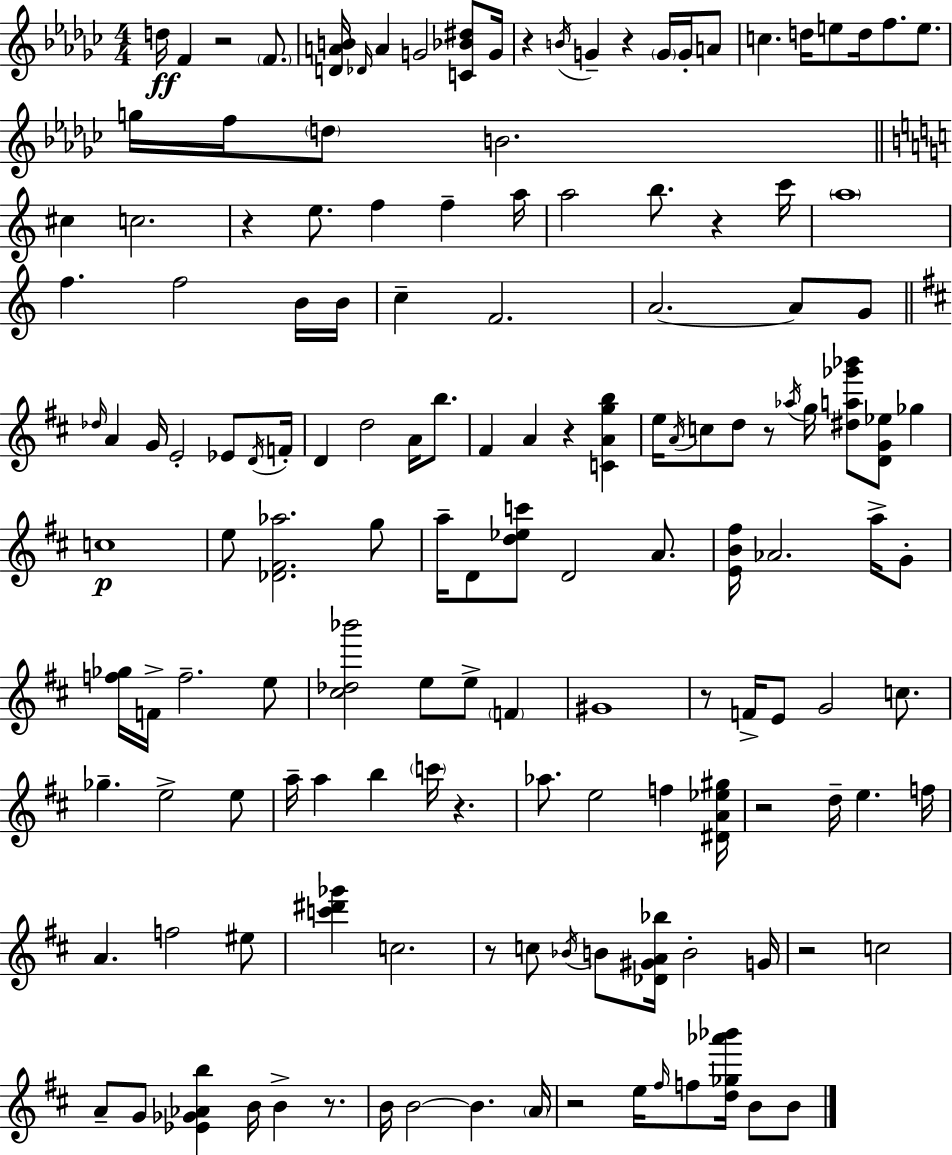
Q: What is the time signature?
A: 4/4